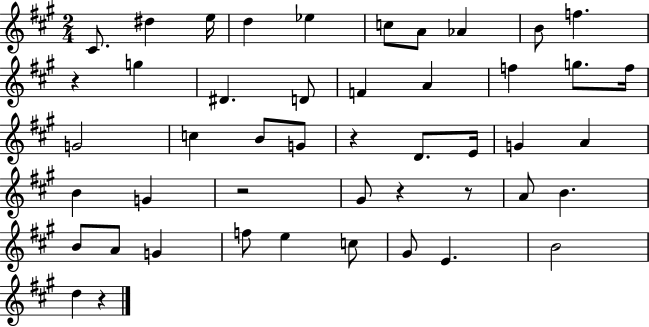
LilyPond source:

{
  \clef treble
  \numericTimeSignature
  \time 2/4
  \key a \major
  cis'8. dis''4 e''16 | d''4 ees''4 | c''8 a'8 aes'4 | b'8 f''4. | \break r4 g''4 | dis'4. d'8 | f'4 a'4 | f''4 g''8. f''16 | \break g'2 | c''4 b'8 g'8 | r4 d'8. e'16 | g'4 a'4 | \break b'4 g'4 | r2 | gis'8 r4 r8 | a'8 b'4. | \break b'8 a'8 g'4 | f''8 e''4 c''8 | gis'8 e'4. | b'2 | \break d''4 r4 | \bar "|."
}